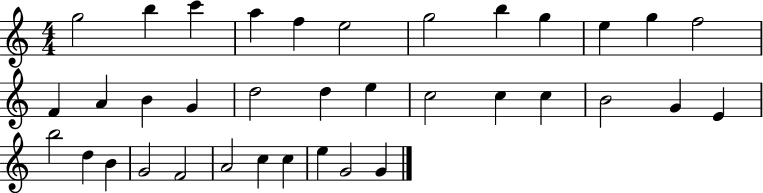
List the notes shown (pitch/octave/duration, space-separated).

G5/h B5/q C6/q A5/q F5/q E5/h G5/h B5/q G5/q E5/q G5/q F5/h F4/q A4/q B4/q G4/q D5/h D5/q E5/q C5/h C5/q C5/q B4/h G4/q E4/q B5/h D5/q B4/q G4/h F4/h A4/h C5/q C5/q E5/q G4/h G4/q